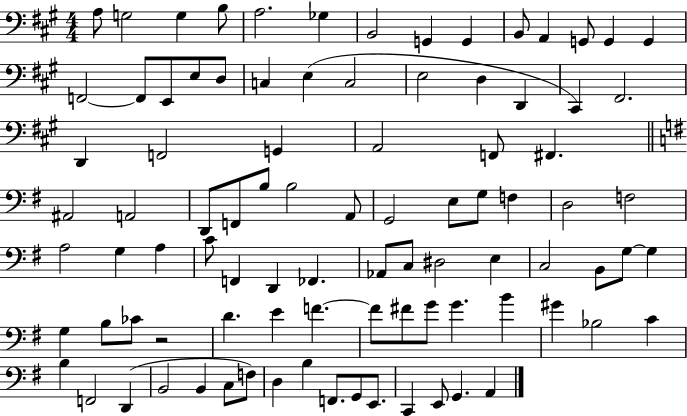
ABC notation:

X:1
T:
M:4/4
L:1/8
K:A clef=bass
A, =G,4 =G,2 B, | A,6 _G,2 | B,,4 =G,,2 =G,,2 | B,, A,,2 =G,, =G,,2 =G,,2 |
=F,,4- =F,, E,, E, D, | =C,2 (E,2 =C,4 | E,4 D,2 D,,2 | C,,2) F,,6 |
D,,2 =F,,4 =G,,2 | A,,4 =F,, ^F,,3 ||
K:G clef=bass
^A,,4 =A,,4 | D,, =F,, B, B,4 A,, | G,,4 E, G, =F,2 | D,4 =F,4 |
A,4 G,2 A,2 | C =F,,2 D,,2 _F,,3 | _A,, C, ^D,4 E,2 | C,4 B,, G,- G,2 |
G,2 B, _C z4 | D3 E2 =F3- | =F ^F G G3 B2 | ^G2 _B,4 C2 |
B,2 =F,,4 (D,,2 | B,,4 B,,2 C, =F,) | D,2 B,2 =F,,3/2 G,, E,,3/2 | C,,2 E,, G,,3 A,,2 |]